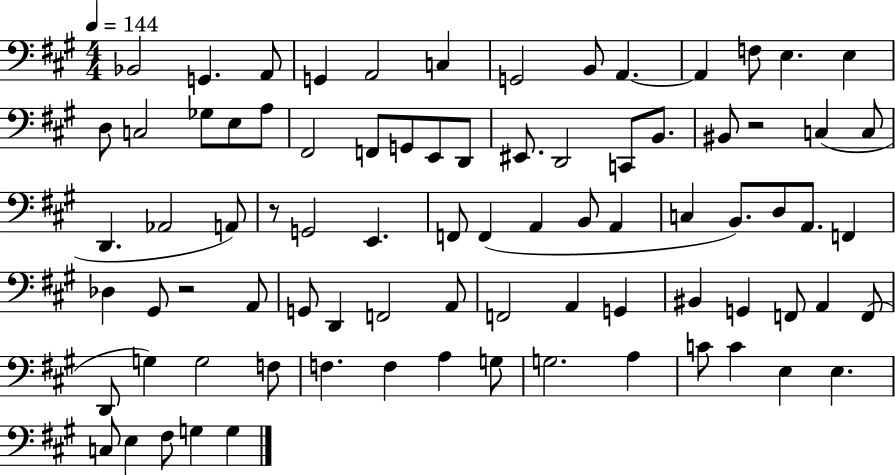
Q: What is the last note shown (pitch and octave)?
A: G3